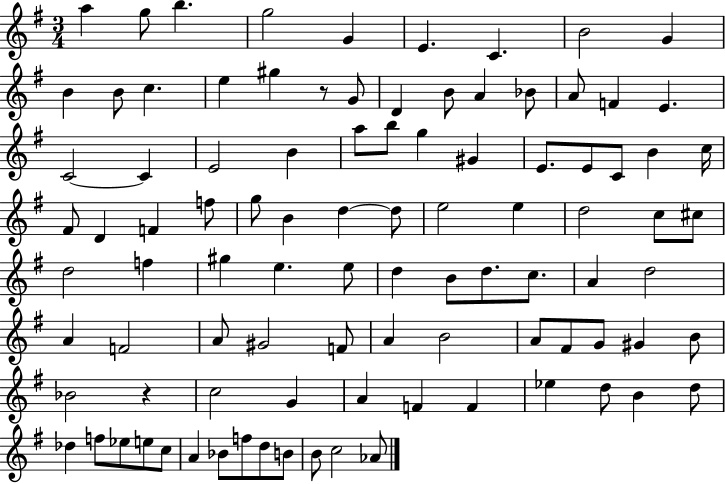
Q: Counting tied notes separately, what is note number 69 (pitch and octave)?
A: G4